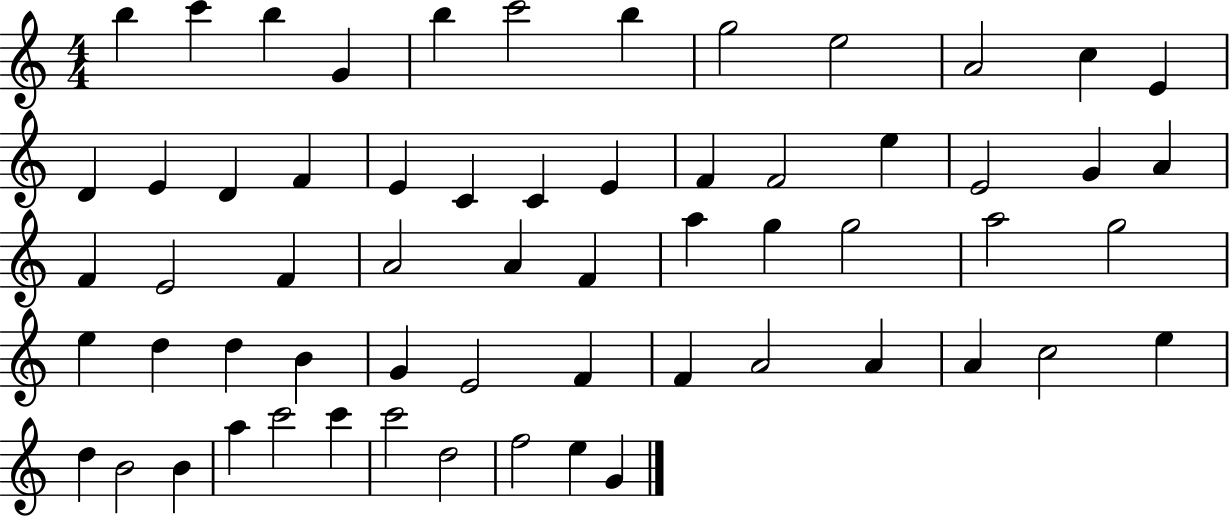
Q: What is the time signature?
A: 4/4